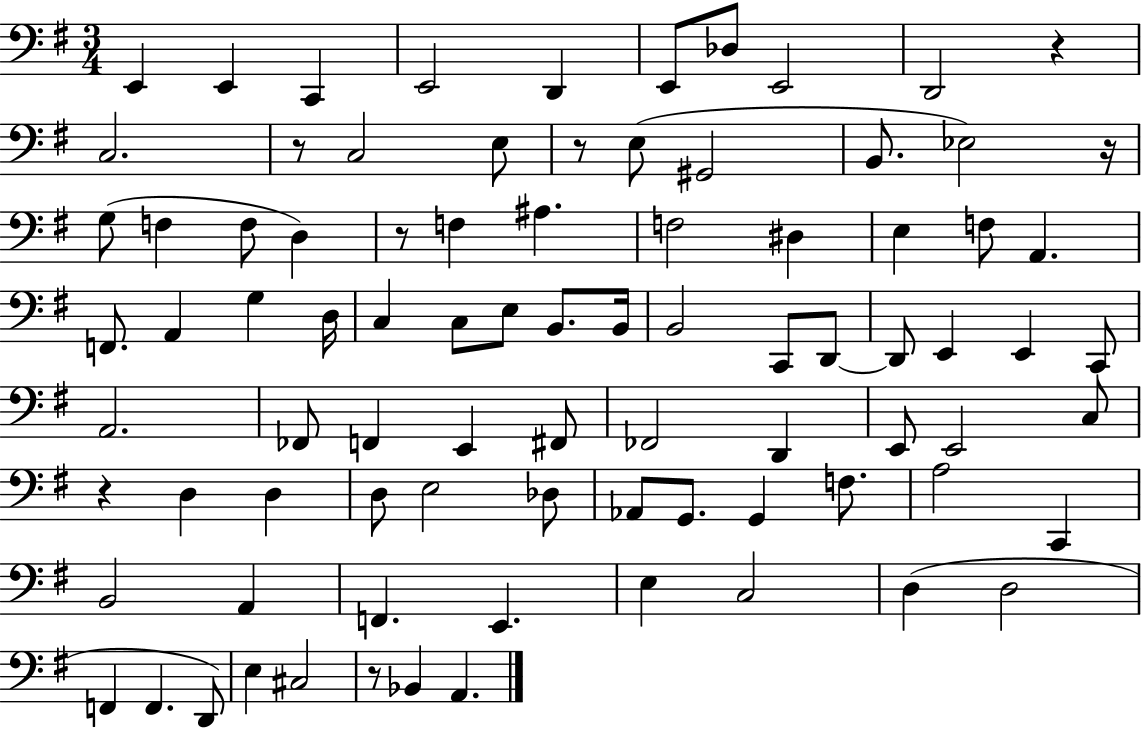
X:1
T:
M:3/4
L:1/8
K:G clef=bass
E,,2 E,,2 C,,2 | E,,4 D,,2 | E,, _D, E,,4 | D,,4 z2 |
C,6 | z C,4 E, | z (E, ^G,,4 | B,,3/2 _E,4) z/2 |
(G, =F,2 =F, D,2) | z =F,2 ^A,3 | =F,4 ^D,2 | E,2 =F, A,,3 |
=F,,3/2 A,,2 G,2 D,/2 | C,2 C, E, B,,3/2 B,,/2 | B,,4 C,, D,,- | D,, E,,2 E,,2 C,, |
A,,6 | _F,, =F,,2 E,,2 ^F,, | _F,,4 D,,2 | E,, E,,4 C, |
z2 D,2 D,2 | D, E,4 _D, | _A,, G,,3/2 G,,2 =F,3/2 | A,4 C,,2 |
B,,4 A,,2 | =F,,3 E,,3 | E,2 C,4 | (D,2 D,4 |
=F,,2 =F,,3 D,,) | E,2 ^C,4 | z _B,,2 A,,3 |]